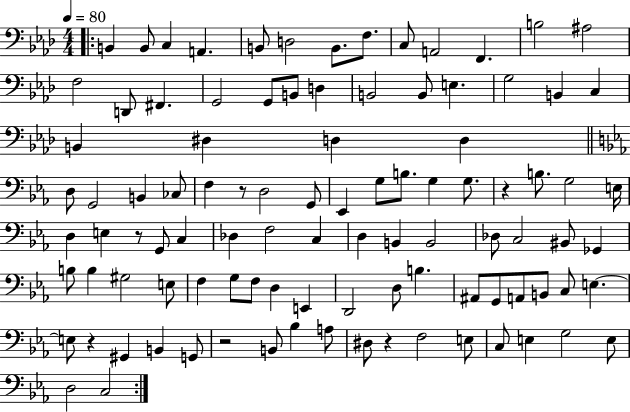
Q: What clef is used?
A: bass